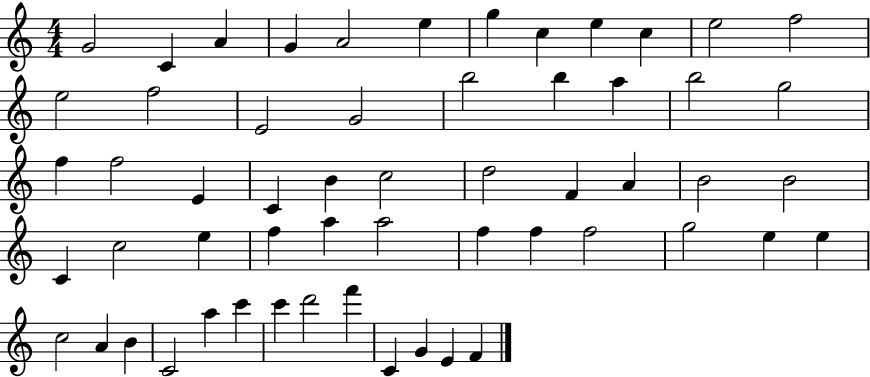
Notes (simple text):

G4/h C4/q A4/q G4/q A4/h E5/q G5/q C5/q E5/q C5/q E5/h F5/h E5/h F5/h E4/h G4/h B5/h B5/q A5/q B5/h G5/h F5/q F5/h E4/q C4/q B4/q C5/h D5/h F4/q A4/q B4/h B4/h C4/q C5/h E5/q F5/q A5/q A5/h F5/q F5/q F5/h G5/h E5/q E5/q C5/h A4/q B4/q C4/h A5/q C6/q C6/q D6/h F6/q C4/q G4/q E4/q F4/q